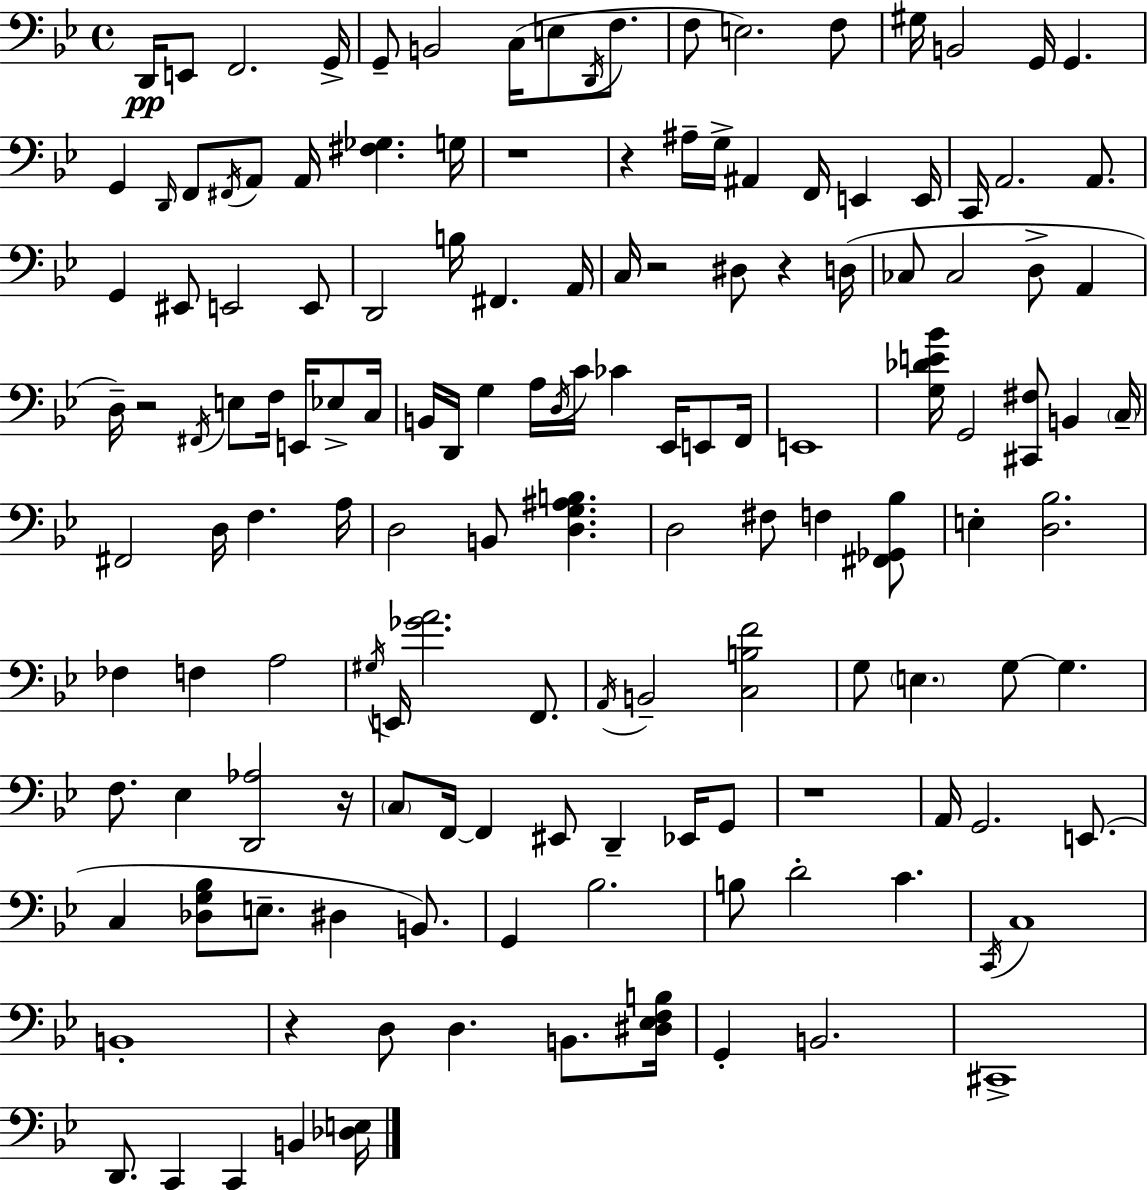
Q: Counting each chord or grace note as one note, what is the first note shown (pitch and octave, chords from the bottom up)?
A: D2